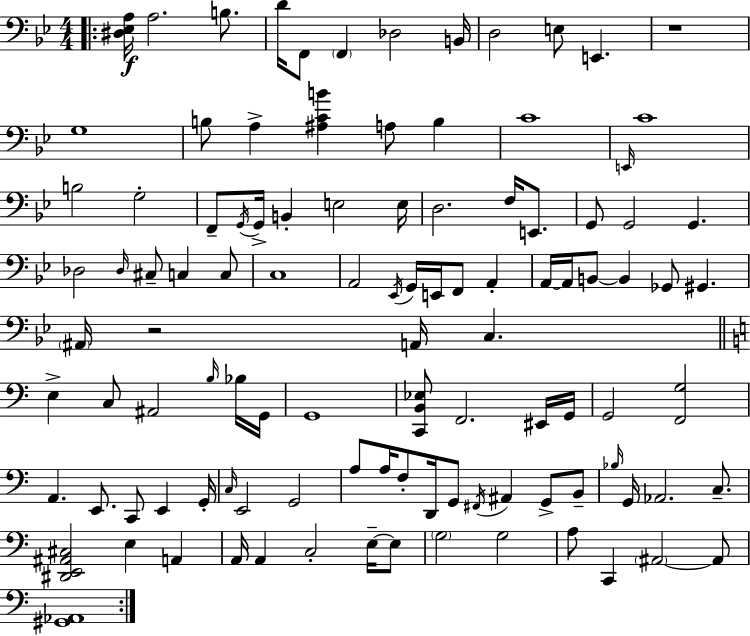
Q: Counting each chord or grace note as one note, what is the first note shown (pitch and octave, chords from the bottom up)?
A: [D#3,Eb3,A3]